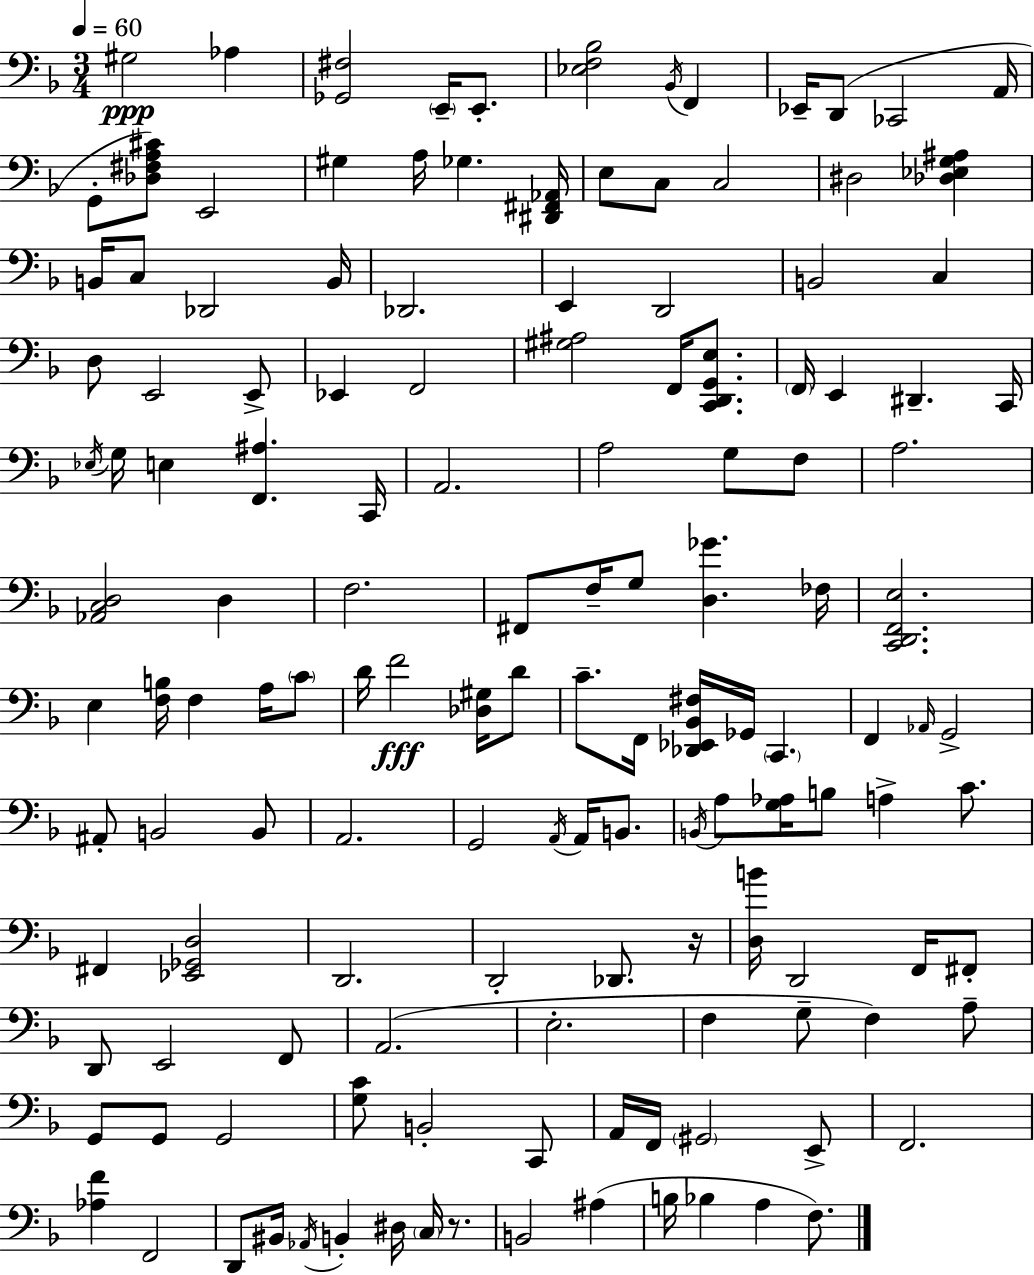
X:1
T:
M:3/4
L:1/8
Q:1/4=60
K:Dm clef=bass
!ppp!^G,4 _A,2 | [_G,,^F,]4 !tenuto!E,,/2 .E,,3/2 | [_E,F,B,]4 {/B,,/2} F,,2 | !tenuto!_E,,/2 (D,, _C,,4 A,,/2 |
.G,, [_D,^F,A,^C]) E,,4 | ^G,2 A,/2 _G,3 [^D,,^F,,_A,,]/2 | E, C, C,4 | ^D,4 [_D,_E,G,^A,]2 |
=B,,/2 C, _D,,4 =B,,/2 | _D,,6 | E,,2 D,,4 | =B,,4 C,2 |
D, E,,4 !accent!E,, | _E,,2 F,,4 | [^G,^A,]4 F,,/2 [C,,D,,=G,,E,]3/2 | F,,/2 E,,2 !tenuto!^D,,3 C,,/2 |
{/_E,/2} G,/2 =E,2 [F,,^A,]3 C,,/2 | A,,6 | A,4 G, F, | A,6 |
[_A,,C,D,]4 D,2 | F,6 | ^F,, !tenuto!=F,/2 G, [D,_G]3 _F,/2 | [C,,D,,F,,E,]6 |
E,2 [F,=B,]/2 F,2 A,/2 C | D/2 !fff!F4 [_D,^G,]/2 =D | !tenuto!C3/2 F,,/2 [_D,,_E,,B,,^F,]/2 _G,,/2 C,,3 | F,,2 {_A,,/2} !accent!G,,4 |
.^A,, =B,,4 =B,, | A,,6 | G,,4 {/A,,/2} A,,/2 =B,,3/2 | {/=B,,/2} A, [G,_A,]/2 =B, !accent!=A,2 C3/2 |
^F,,2 [_E,,_G,,D,]4 | D,,6 | .D,,4 _D,,3/2 z/2 | [D,=B]/2 D,,4 F,,/2 .^F,, |
D,, E,,4 F,, | (A,,6 | .E,6 | F,2 !tenuto!G, F,2) !tenuto!A, |
G,, G,, G,,4 | [G,C] .=B,,4 C,, | A,,/2 F,,/2 ^G,,4 !accent!E,, | F,,6 |
[_A,F]2 F,,4 | D,, ^B,,/2 {/_A,,/2} .=B,,2 ^D,/2 C,/2 z3/2 | =B,,4 (^A,2 | =B,/2 _B,2 A,2 F,3/2) |]